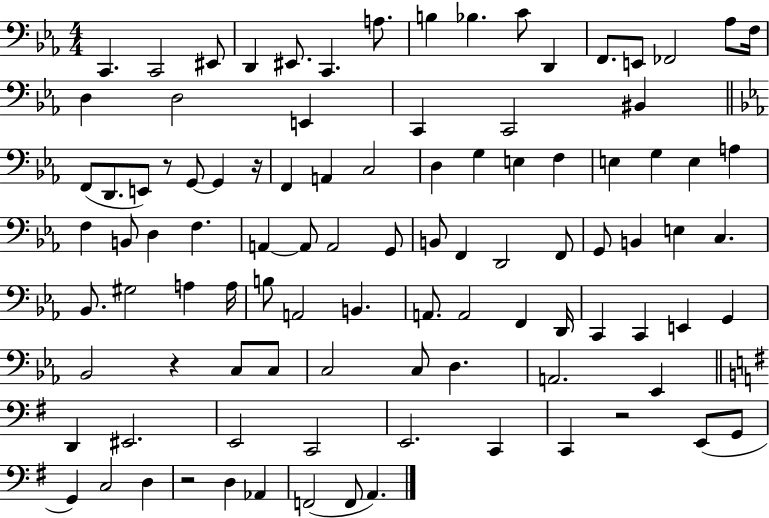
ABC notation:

X:1
T:
M:4/4
L:1/8
K:Eb clef=bass
C,,3 C,,4 ^E,, | D,,2 ^E,,3/2 C,,3 =A,3/2 | =B,2 _B,3 C D,,2 | F,,3/2 =E,, _F,,4 A, =F,/2 |
D,2 D,4 =E,,2 | C,,2 C,,4 ^B,,2 ||
K:Cm clef=bass
(F,, D,,3/2 =E,,) z G,,- G,,2 z/2 | F,,2 =A,,2 C,4 | D,2 G,2 =E,2 F,2 | =E,2 G,2 =E,2 =A,2 |
F,2 =B,, D,2 F,3 | =A,,2- =A,, =A,,4 G,, | =B,, F,,2 D,,4 F,, | G,, =B,,2 =E,2 C,3 |
B,,3/2 ^G,4 =A,2 =A,/2 | =B, =A,,4 =B,,3 | =A,,3/2 =A,,4 F,,2 D,,/2 | C,,2 C,,2 =E,,2 G,,2 |
B,,4 z2 C, C, | C,4 C, D,3 | =A,,6 E,,2 ||
K:G clef=bass
D,,2 ^E,,6 | E,,4 C,,4 | E,,6 C,,2 | C,,2 z4 (E,, G,, |
G,,2) C,4 D,2 | z4 D,2 _A,,2 | (=F,,4 =F,, A,,3) |]